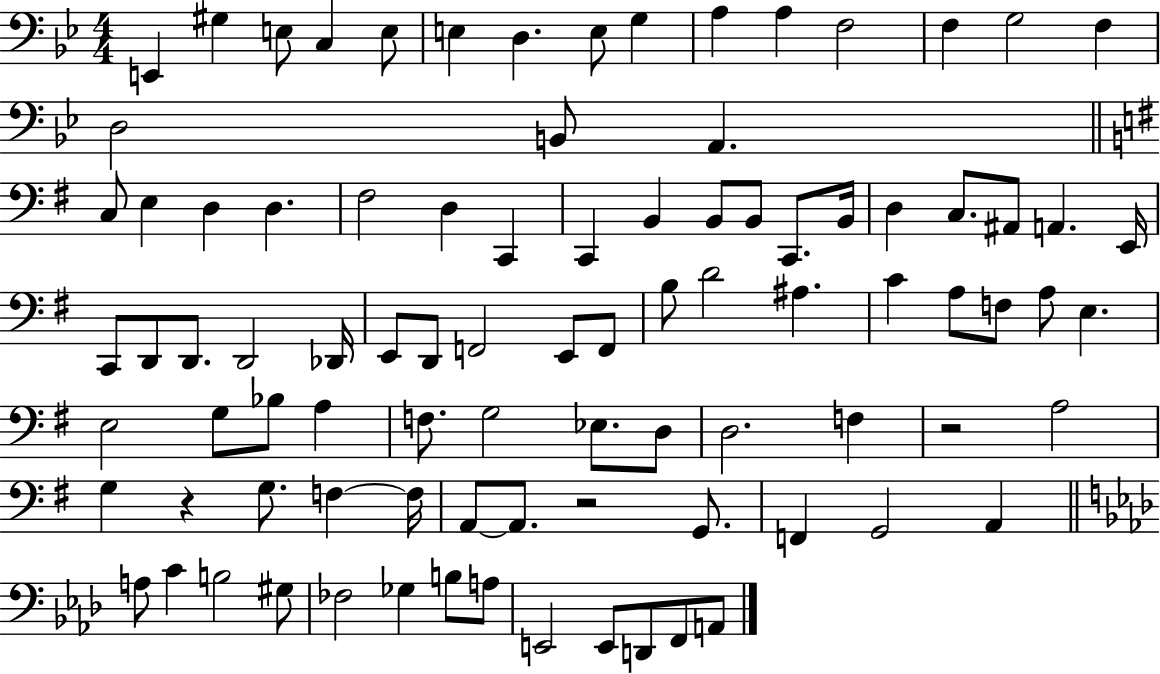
{
  \clef bass
  \numericTimeSignature
  \time 4/4
  \key bes \major
  e,4 gis4 e8 c4 e8 | e4 d4. e8 g4 | a4 a4 f2 | f4 g2 f4 | \break d2 b,8 a,4. | \bar "||" \break \key g \major c8 e4 d4 d4. | fis2 d4 c,4 | c,4 b,4 b,8 b,8 c,8. b,16 | d4 c8. ais,8 a,4. e,16 | \break c,8 d,8 d,8. d,2 des,16 | e,8 d,8 f,2 e,8 f,8 | b8 d'2 ais4. | c'4 a8 f8 a8 e4. | \break e2 g8 bes8 a4 | f8. g2 ees8. d8 | d2. f4 | r2 a2 | \break g4 r4 g8. f4~ f16 | a,8~ a,8. r2 g,8. | f,4 g,2 a,4 | \bar "||" \break \key aes \major a8 c'4 b2 gis8 | fes2 ges4 b8 a8 | e,2 e,8 d,8 f,8 a,8 | \bar "|."
}